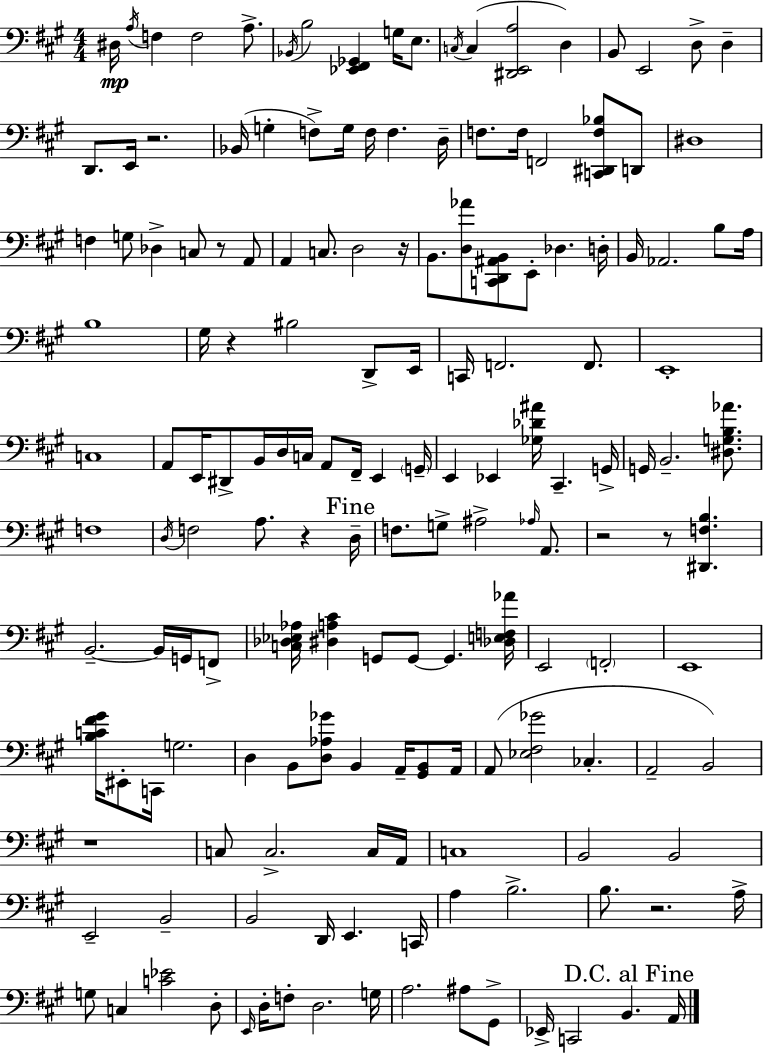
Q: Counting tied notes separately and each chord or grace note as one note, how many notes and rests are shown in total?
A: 161